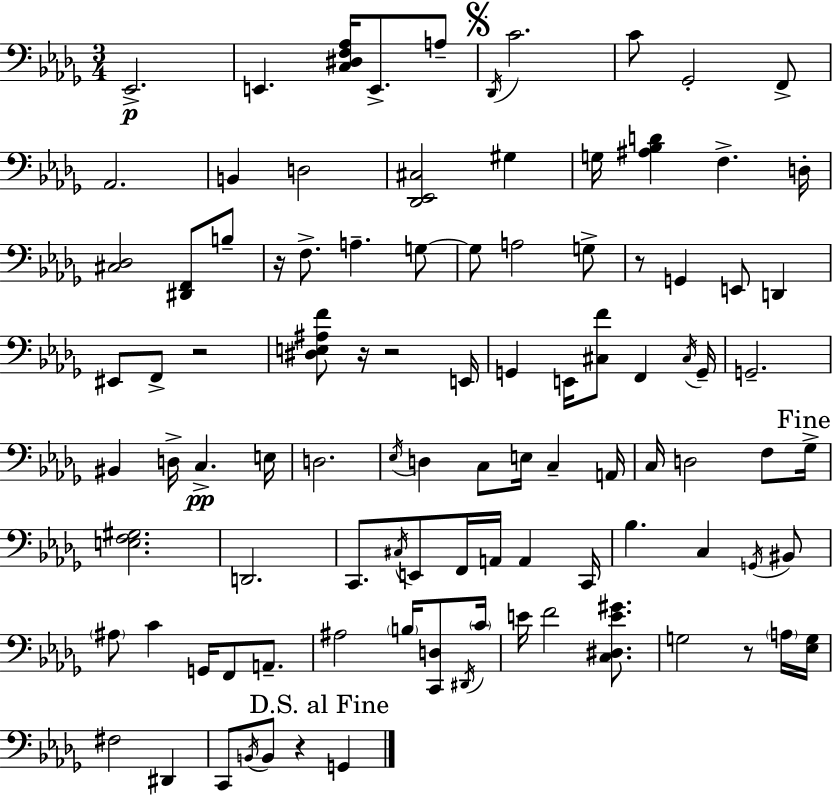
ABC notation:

X:1
T:
M:3/4
L:1/8
K:Bbm clef=bass
!p!!accent!E,,6 | =E,,3 [C,^D,F,A,]/2 !accent!=E,,3/2 !tenuto!=A, !segno!| {/D,,/2} C6 | C .G,,4 !accent!F,, |
A,,6 | =B,,2 =D,4 | [D,,E,,^C,]4 ^G,2 | =G,/2 [^A,B,=D]2 !accent!F,3 .=D,/2 |
[^C,D,]4 [^D,,F,,] !tenuto!=B, | z/2 !accent!F,3/2 !tenuto!=A,3 =G,- | =G, =A,4 !accent!=G, | z =G,,2 =E,, =D,,2 |
^E,, !accent!F,, z4 | [^D,=E,^A,F] z/2 z4 =E,,/2 | =G,,2 =E,,/2 [^C,F] F,,2 {/^C,/2} !tenuto!=G,,/2 | !tenuto!=G,,6 |
^B,,2 !accent!=D,/2 !pp!!accent!C,3 =E,/2 | =D,6 | {/E,/2} =D,2 C, =E,/2 !tenuto!C,2 =A,,/2 | C,/2 =D,4 F, !accent!G,/2 "^Fine"|
[=E,F,^G,]6 | =D,,6 | C,,3/2 {/^C,/2} =E,, F,,/2 =A,,/2 =A,,2 =C,,/2 | B,3 C,2 {/=G,,/2} ^B,, |
^A, C2 =G,,/2 F,, !tenuto!=A,,3/2 | ^A,4 =B,/2 [C,,=D,] {/^D,,/2} C/2 | =E/2 F4 [C,^D,=E^G]3/2 | =G,4 z =A,/2 [E,=G,]/2 |
^F,4 ^D,,2 | C,, {/=B,,/2} =B,, z2 =G,,2 "^D.S. al Fine"|]